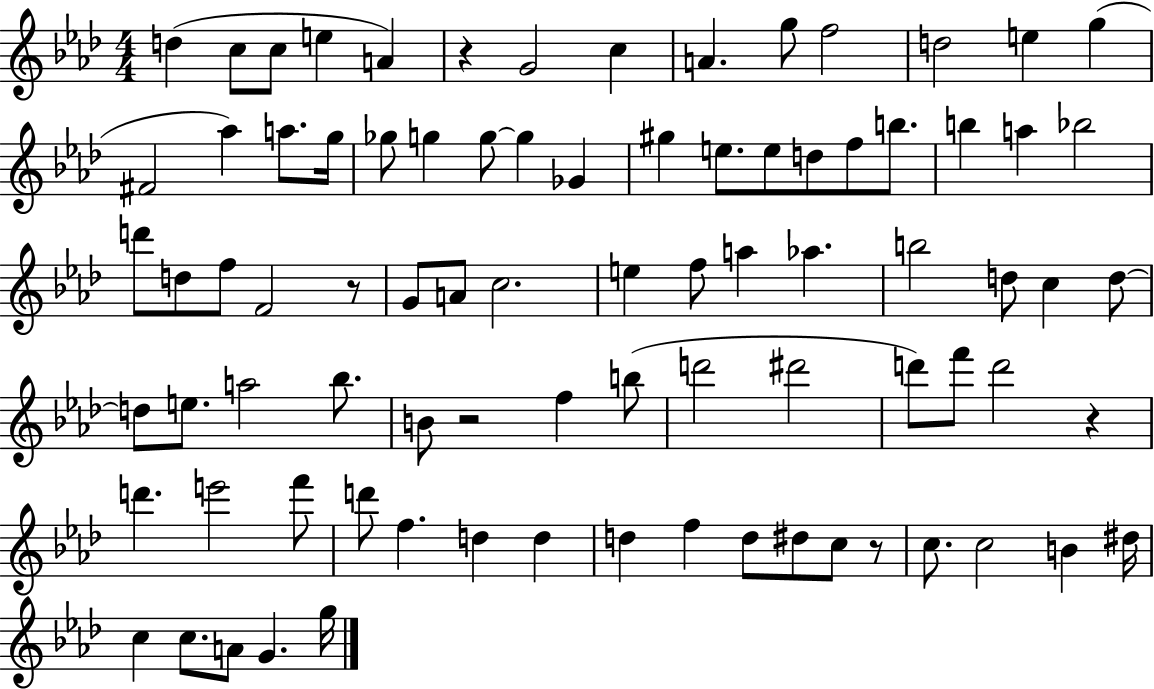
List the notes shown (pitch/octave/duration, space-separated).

D5/q C5/e C5/e E5/q A4/q R/q G4/h C5/q A4/q. G5/e F5/h D5/h E5/q G5/q F#4/h Ab5/q A5/e. G5/s Gb5/e G5/q G5/e G5/q Gb4/q G#5/q E5/e. E5/e D5/e F5/e B5/e. B5/q A5/q Bb5/h D6/e D5/e F5/e F4/h R/e G4/e A4/e C5/h. E5/q F5/e A5/q Ab5/q. B5/h D5/e C5/q D5/e D5/e E5/e. A5/h Bb5/e. B4/e R/h F5/q B5/e D6/h D#6/h D6/e F6/e D6/h R/q D6/q. E6/h F6/e D6/e F5/q. D5/q D5/q D5/q F5/q D5/e D#5/e C5/e R/e C5/e. C5/h B4/q D#5/s C5/q C5/e. A4/e G4/q. G5/s